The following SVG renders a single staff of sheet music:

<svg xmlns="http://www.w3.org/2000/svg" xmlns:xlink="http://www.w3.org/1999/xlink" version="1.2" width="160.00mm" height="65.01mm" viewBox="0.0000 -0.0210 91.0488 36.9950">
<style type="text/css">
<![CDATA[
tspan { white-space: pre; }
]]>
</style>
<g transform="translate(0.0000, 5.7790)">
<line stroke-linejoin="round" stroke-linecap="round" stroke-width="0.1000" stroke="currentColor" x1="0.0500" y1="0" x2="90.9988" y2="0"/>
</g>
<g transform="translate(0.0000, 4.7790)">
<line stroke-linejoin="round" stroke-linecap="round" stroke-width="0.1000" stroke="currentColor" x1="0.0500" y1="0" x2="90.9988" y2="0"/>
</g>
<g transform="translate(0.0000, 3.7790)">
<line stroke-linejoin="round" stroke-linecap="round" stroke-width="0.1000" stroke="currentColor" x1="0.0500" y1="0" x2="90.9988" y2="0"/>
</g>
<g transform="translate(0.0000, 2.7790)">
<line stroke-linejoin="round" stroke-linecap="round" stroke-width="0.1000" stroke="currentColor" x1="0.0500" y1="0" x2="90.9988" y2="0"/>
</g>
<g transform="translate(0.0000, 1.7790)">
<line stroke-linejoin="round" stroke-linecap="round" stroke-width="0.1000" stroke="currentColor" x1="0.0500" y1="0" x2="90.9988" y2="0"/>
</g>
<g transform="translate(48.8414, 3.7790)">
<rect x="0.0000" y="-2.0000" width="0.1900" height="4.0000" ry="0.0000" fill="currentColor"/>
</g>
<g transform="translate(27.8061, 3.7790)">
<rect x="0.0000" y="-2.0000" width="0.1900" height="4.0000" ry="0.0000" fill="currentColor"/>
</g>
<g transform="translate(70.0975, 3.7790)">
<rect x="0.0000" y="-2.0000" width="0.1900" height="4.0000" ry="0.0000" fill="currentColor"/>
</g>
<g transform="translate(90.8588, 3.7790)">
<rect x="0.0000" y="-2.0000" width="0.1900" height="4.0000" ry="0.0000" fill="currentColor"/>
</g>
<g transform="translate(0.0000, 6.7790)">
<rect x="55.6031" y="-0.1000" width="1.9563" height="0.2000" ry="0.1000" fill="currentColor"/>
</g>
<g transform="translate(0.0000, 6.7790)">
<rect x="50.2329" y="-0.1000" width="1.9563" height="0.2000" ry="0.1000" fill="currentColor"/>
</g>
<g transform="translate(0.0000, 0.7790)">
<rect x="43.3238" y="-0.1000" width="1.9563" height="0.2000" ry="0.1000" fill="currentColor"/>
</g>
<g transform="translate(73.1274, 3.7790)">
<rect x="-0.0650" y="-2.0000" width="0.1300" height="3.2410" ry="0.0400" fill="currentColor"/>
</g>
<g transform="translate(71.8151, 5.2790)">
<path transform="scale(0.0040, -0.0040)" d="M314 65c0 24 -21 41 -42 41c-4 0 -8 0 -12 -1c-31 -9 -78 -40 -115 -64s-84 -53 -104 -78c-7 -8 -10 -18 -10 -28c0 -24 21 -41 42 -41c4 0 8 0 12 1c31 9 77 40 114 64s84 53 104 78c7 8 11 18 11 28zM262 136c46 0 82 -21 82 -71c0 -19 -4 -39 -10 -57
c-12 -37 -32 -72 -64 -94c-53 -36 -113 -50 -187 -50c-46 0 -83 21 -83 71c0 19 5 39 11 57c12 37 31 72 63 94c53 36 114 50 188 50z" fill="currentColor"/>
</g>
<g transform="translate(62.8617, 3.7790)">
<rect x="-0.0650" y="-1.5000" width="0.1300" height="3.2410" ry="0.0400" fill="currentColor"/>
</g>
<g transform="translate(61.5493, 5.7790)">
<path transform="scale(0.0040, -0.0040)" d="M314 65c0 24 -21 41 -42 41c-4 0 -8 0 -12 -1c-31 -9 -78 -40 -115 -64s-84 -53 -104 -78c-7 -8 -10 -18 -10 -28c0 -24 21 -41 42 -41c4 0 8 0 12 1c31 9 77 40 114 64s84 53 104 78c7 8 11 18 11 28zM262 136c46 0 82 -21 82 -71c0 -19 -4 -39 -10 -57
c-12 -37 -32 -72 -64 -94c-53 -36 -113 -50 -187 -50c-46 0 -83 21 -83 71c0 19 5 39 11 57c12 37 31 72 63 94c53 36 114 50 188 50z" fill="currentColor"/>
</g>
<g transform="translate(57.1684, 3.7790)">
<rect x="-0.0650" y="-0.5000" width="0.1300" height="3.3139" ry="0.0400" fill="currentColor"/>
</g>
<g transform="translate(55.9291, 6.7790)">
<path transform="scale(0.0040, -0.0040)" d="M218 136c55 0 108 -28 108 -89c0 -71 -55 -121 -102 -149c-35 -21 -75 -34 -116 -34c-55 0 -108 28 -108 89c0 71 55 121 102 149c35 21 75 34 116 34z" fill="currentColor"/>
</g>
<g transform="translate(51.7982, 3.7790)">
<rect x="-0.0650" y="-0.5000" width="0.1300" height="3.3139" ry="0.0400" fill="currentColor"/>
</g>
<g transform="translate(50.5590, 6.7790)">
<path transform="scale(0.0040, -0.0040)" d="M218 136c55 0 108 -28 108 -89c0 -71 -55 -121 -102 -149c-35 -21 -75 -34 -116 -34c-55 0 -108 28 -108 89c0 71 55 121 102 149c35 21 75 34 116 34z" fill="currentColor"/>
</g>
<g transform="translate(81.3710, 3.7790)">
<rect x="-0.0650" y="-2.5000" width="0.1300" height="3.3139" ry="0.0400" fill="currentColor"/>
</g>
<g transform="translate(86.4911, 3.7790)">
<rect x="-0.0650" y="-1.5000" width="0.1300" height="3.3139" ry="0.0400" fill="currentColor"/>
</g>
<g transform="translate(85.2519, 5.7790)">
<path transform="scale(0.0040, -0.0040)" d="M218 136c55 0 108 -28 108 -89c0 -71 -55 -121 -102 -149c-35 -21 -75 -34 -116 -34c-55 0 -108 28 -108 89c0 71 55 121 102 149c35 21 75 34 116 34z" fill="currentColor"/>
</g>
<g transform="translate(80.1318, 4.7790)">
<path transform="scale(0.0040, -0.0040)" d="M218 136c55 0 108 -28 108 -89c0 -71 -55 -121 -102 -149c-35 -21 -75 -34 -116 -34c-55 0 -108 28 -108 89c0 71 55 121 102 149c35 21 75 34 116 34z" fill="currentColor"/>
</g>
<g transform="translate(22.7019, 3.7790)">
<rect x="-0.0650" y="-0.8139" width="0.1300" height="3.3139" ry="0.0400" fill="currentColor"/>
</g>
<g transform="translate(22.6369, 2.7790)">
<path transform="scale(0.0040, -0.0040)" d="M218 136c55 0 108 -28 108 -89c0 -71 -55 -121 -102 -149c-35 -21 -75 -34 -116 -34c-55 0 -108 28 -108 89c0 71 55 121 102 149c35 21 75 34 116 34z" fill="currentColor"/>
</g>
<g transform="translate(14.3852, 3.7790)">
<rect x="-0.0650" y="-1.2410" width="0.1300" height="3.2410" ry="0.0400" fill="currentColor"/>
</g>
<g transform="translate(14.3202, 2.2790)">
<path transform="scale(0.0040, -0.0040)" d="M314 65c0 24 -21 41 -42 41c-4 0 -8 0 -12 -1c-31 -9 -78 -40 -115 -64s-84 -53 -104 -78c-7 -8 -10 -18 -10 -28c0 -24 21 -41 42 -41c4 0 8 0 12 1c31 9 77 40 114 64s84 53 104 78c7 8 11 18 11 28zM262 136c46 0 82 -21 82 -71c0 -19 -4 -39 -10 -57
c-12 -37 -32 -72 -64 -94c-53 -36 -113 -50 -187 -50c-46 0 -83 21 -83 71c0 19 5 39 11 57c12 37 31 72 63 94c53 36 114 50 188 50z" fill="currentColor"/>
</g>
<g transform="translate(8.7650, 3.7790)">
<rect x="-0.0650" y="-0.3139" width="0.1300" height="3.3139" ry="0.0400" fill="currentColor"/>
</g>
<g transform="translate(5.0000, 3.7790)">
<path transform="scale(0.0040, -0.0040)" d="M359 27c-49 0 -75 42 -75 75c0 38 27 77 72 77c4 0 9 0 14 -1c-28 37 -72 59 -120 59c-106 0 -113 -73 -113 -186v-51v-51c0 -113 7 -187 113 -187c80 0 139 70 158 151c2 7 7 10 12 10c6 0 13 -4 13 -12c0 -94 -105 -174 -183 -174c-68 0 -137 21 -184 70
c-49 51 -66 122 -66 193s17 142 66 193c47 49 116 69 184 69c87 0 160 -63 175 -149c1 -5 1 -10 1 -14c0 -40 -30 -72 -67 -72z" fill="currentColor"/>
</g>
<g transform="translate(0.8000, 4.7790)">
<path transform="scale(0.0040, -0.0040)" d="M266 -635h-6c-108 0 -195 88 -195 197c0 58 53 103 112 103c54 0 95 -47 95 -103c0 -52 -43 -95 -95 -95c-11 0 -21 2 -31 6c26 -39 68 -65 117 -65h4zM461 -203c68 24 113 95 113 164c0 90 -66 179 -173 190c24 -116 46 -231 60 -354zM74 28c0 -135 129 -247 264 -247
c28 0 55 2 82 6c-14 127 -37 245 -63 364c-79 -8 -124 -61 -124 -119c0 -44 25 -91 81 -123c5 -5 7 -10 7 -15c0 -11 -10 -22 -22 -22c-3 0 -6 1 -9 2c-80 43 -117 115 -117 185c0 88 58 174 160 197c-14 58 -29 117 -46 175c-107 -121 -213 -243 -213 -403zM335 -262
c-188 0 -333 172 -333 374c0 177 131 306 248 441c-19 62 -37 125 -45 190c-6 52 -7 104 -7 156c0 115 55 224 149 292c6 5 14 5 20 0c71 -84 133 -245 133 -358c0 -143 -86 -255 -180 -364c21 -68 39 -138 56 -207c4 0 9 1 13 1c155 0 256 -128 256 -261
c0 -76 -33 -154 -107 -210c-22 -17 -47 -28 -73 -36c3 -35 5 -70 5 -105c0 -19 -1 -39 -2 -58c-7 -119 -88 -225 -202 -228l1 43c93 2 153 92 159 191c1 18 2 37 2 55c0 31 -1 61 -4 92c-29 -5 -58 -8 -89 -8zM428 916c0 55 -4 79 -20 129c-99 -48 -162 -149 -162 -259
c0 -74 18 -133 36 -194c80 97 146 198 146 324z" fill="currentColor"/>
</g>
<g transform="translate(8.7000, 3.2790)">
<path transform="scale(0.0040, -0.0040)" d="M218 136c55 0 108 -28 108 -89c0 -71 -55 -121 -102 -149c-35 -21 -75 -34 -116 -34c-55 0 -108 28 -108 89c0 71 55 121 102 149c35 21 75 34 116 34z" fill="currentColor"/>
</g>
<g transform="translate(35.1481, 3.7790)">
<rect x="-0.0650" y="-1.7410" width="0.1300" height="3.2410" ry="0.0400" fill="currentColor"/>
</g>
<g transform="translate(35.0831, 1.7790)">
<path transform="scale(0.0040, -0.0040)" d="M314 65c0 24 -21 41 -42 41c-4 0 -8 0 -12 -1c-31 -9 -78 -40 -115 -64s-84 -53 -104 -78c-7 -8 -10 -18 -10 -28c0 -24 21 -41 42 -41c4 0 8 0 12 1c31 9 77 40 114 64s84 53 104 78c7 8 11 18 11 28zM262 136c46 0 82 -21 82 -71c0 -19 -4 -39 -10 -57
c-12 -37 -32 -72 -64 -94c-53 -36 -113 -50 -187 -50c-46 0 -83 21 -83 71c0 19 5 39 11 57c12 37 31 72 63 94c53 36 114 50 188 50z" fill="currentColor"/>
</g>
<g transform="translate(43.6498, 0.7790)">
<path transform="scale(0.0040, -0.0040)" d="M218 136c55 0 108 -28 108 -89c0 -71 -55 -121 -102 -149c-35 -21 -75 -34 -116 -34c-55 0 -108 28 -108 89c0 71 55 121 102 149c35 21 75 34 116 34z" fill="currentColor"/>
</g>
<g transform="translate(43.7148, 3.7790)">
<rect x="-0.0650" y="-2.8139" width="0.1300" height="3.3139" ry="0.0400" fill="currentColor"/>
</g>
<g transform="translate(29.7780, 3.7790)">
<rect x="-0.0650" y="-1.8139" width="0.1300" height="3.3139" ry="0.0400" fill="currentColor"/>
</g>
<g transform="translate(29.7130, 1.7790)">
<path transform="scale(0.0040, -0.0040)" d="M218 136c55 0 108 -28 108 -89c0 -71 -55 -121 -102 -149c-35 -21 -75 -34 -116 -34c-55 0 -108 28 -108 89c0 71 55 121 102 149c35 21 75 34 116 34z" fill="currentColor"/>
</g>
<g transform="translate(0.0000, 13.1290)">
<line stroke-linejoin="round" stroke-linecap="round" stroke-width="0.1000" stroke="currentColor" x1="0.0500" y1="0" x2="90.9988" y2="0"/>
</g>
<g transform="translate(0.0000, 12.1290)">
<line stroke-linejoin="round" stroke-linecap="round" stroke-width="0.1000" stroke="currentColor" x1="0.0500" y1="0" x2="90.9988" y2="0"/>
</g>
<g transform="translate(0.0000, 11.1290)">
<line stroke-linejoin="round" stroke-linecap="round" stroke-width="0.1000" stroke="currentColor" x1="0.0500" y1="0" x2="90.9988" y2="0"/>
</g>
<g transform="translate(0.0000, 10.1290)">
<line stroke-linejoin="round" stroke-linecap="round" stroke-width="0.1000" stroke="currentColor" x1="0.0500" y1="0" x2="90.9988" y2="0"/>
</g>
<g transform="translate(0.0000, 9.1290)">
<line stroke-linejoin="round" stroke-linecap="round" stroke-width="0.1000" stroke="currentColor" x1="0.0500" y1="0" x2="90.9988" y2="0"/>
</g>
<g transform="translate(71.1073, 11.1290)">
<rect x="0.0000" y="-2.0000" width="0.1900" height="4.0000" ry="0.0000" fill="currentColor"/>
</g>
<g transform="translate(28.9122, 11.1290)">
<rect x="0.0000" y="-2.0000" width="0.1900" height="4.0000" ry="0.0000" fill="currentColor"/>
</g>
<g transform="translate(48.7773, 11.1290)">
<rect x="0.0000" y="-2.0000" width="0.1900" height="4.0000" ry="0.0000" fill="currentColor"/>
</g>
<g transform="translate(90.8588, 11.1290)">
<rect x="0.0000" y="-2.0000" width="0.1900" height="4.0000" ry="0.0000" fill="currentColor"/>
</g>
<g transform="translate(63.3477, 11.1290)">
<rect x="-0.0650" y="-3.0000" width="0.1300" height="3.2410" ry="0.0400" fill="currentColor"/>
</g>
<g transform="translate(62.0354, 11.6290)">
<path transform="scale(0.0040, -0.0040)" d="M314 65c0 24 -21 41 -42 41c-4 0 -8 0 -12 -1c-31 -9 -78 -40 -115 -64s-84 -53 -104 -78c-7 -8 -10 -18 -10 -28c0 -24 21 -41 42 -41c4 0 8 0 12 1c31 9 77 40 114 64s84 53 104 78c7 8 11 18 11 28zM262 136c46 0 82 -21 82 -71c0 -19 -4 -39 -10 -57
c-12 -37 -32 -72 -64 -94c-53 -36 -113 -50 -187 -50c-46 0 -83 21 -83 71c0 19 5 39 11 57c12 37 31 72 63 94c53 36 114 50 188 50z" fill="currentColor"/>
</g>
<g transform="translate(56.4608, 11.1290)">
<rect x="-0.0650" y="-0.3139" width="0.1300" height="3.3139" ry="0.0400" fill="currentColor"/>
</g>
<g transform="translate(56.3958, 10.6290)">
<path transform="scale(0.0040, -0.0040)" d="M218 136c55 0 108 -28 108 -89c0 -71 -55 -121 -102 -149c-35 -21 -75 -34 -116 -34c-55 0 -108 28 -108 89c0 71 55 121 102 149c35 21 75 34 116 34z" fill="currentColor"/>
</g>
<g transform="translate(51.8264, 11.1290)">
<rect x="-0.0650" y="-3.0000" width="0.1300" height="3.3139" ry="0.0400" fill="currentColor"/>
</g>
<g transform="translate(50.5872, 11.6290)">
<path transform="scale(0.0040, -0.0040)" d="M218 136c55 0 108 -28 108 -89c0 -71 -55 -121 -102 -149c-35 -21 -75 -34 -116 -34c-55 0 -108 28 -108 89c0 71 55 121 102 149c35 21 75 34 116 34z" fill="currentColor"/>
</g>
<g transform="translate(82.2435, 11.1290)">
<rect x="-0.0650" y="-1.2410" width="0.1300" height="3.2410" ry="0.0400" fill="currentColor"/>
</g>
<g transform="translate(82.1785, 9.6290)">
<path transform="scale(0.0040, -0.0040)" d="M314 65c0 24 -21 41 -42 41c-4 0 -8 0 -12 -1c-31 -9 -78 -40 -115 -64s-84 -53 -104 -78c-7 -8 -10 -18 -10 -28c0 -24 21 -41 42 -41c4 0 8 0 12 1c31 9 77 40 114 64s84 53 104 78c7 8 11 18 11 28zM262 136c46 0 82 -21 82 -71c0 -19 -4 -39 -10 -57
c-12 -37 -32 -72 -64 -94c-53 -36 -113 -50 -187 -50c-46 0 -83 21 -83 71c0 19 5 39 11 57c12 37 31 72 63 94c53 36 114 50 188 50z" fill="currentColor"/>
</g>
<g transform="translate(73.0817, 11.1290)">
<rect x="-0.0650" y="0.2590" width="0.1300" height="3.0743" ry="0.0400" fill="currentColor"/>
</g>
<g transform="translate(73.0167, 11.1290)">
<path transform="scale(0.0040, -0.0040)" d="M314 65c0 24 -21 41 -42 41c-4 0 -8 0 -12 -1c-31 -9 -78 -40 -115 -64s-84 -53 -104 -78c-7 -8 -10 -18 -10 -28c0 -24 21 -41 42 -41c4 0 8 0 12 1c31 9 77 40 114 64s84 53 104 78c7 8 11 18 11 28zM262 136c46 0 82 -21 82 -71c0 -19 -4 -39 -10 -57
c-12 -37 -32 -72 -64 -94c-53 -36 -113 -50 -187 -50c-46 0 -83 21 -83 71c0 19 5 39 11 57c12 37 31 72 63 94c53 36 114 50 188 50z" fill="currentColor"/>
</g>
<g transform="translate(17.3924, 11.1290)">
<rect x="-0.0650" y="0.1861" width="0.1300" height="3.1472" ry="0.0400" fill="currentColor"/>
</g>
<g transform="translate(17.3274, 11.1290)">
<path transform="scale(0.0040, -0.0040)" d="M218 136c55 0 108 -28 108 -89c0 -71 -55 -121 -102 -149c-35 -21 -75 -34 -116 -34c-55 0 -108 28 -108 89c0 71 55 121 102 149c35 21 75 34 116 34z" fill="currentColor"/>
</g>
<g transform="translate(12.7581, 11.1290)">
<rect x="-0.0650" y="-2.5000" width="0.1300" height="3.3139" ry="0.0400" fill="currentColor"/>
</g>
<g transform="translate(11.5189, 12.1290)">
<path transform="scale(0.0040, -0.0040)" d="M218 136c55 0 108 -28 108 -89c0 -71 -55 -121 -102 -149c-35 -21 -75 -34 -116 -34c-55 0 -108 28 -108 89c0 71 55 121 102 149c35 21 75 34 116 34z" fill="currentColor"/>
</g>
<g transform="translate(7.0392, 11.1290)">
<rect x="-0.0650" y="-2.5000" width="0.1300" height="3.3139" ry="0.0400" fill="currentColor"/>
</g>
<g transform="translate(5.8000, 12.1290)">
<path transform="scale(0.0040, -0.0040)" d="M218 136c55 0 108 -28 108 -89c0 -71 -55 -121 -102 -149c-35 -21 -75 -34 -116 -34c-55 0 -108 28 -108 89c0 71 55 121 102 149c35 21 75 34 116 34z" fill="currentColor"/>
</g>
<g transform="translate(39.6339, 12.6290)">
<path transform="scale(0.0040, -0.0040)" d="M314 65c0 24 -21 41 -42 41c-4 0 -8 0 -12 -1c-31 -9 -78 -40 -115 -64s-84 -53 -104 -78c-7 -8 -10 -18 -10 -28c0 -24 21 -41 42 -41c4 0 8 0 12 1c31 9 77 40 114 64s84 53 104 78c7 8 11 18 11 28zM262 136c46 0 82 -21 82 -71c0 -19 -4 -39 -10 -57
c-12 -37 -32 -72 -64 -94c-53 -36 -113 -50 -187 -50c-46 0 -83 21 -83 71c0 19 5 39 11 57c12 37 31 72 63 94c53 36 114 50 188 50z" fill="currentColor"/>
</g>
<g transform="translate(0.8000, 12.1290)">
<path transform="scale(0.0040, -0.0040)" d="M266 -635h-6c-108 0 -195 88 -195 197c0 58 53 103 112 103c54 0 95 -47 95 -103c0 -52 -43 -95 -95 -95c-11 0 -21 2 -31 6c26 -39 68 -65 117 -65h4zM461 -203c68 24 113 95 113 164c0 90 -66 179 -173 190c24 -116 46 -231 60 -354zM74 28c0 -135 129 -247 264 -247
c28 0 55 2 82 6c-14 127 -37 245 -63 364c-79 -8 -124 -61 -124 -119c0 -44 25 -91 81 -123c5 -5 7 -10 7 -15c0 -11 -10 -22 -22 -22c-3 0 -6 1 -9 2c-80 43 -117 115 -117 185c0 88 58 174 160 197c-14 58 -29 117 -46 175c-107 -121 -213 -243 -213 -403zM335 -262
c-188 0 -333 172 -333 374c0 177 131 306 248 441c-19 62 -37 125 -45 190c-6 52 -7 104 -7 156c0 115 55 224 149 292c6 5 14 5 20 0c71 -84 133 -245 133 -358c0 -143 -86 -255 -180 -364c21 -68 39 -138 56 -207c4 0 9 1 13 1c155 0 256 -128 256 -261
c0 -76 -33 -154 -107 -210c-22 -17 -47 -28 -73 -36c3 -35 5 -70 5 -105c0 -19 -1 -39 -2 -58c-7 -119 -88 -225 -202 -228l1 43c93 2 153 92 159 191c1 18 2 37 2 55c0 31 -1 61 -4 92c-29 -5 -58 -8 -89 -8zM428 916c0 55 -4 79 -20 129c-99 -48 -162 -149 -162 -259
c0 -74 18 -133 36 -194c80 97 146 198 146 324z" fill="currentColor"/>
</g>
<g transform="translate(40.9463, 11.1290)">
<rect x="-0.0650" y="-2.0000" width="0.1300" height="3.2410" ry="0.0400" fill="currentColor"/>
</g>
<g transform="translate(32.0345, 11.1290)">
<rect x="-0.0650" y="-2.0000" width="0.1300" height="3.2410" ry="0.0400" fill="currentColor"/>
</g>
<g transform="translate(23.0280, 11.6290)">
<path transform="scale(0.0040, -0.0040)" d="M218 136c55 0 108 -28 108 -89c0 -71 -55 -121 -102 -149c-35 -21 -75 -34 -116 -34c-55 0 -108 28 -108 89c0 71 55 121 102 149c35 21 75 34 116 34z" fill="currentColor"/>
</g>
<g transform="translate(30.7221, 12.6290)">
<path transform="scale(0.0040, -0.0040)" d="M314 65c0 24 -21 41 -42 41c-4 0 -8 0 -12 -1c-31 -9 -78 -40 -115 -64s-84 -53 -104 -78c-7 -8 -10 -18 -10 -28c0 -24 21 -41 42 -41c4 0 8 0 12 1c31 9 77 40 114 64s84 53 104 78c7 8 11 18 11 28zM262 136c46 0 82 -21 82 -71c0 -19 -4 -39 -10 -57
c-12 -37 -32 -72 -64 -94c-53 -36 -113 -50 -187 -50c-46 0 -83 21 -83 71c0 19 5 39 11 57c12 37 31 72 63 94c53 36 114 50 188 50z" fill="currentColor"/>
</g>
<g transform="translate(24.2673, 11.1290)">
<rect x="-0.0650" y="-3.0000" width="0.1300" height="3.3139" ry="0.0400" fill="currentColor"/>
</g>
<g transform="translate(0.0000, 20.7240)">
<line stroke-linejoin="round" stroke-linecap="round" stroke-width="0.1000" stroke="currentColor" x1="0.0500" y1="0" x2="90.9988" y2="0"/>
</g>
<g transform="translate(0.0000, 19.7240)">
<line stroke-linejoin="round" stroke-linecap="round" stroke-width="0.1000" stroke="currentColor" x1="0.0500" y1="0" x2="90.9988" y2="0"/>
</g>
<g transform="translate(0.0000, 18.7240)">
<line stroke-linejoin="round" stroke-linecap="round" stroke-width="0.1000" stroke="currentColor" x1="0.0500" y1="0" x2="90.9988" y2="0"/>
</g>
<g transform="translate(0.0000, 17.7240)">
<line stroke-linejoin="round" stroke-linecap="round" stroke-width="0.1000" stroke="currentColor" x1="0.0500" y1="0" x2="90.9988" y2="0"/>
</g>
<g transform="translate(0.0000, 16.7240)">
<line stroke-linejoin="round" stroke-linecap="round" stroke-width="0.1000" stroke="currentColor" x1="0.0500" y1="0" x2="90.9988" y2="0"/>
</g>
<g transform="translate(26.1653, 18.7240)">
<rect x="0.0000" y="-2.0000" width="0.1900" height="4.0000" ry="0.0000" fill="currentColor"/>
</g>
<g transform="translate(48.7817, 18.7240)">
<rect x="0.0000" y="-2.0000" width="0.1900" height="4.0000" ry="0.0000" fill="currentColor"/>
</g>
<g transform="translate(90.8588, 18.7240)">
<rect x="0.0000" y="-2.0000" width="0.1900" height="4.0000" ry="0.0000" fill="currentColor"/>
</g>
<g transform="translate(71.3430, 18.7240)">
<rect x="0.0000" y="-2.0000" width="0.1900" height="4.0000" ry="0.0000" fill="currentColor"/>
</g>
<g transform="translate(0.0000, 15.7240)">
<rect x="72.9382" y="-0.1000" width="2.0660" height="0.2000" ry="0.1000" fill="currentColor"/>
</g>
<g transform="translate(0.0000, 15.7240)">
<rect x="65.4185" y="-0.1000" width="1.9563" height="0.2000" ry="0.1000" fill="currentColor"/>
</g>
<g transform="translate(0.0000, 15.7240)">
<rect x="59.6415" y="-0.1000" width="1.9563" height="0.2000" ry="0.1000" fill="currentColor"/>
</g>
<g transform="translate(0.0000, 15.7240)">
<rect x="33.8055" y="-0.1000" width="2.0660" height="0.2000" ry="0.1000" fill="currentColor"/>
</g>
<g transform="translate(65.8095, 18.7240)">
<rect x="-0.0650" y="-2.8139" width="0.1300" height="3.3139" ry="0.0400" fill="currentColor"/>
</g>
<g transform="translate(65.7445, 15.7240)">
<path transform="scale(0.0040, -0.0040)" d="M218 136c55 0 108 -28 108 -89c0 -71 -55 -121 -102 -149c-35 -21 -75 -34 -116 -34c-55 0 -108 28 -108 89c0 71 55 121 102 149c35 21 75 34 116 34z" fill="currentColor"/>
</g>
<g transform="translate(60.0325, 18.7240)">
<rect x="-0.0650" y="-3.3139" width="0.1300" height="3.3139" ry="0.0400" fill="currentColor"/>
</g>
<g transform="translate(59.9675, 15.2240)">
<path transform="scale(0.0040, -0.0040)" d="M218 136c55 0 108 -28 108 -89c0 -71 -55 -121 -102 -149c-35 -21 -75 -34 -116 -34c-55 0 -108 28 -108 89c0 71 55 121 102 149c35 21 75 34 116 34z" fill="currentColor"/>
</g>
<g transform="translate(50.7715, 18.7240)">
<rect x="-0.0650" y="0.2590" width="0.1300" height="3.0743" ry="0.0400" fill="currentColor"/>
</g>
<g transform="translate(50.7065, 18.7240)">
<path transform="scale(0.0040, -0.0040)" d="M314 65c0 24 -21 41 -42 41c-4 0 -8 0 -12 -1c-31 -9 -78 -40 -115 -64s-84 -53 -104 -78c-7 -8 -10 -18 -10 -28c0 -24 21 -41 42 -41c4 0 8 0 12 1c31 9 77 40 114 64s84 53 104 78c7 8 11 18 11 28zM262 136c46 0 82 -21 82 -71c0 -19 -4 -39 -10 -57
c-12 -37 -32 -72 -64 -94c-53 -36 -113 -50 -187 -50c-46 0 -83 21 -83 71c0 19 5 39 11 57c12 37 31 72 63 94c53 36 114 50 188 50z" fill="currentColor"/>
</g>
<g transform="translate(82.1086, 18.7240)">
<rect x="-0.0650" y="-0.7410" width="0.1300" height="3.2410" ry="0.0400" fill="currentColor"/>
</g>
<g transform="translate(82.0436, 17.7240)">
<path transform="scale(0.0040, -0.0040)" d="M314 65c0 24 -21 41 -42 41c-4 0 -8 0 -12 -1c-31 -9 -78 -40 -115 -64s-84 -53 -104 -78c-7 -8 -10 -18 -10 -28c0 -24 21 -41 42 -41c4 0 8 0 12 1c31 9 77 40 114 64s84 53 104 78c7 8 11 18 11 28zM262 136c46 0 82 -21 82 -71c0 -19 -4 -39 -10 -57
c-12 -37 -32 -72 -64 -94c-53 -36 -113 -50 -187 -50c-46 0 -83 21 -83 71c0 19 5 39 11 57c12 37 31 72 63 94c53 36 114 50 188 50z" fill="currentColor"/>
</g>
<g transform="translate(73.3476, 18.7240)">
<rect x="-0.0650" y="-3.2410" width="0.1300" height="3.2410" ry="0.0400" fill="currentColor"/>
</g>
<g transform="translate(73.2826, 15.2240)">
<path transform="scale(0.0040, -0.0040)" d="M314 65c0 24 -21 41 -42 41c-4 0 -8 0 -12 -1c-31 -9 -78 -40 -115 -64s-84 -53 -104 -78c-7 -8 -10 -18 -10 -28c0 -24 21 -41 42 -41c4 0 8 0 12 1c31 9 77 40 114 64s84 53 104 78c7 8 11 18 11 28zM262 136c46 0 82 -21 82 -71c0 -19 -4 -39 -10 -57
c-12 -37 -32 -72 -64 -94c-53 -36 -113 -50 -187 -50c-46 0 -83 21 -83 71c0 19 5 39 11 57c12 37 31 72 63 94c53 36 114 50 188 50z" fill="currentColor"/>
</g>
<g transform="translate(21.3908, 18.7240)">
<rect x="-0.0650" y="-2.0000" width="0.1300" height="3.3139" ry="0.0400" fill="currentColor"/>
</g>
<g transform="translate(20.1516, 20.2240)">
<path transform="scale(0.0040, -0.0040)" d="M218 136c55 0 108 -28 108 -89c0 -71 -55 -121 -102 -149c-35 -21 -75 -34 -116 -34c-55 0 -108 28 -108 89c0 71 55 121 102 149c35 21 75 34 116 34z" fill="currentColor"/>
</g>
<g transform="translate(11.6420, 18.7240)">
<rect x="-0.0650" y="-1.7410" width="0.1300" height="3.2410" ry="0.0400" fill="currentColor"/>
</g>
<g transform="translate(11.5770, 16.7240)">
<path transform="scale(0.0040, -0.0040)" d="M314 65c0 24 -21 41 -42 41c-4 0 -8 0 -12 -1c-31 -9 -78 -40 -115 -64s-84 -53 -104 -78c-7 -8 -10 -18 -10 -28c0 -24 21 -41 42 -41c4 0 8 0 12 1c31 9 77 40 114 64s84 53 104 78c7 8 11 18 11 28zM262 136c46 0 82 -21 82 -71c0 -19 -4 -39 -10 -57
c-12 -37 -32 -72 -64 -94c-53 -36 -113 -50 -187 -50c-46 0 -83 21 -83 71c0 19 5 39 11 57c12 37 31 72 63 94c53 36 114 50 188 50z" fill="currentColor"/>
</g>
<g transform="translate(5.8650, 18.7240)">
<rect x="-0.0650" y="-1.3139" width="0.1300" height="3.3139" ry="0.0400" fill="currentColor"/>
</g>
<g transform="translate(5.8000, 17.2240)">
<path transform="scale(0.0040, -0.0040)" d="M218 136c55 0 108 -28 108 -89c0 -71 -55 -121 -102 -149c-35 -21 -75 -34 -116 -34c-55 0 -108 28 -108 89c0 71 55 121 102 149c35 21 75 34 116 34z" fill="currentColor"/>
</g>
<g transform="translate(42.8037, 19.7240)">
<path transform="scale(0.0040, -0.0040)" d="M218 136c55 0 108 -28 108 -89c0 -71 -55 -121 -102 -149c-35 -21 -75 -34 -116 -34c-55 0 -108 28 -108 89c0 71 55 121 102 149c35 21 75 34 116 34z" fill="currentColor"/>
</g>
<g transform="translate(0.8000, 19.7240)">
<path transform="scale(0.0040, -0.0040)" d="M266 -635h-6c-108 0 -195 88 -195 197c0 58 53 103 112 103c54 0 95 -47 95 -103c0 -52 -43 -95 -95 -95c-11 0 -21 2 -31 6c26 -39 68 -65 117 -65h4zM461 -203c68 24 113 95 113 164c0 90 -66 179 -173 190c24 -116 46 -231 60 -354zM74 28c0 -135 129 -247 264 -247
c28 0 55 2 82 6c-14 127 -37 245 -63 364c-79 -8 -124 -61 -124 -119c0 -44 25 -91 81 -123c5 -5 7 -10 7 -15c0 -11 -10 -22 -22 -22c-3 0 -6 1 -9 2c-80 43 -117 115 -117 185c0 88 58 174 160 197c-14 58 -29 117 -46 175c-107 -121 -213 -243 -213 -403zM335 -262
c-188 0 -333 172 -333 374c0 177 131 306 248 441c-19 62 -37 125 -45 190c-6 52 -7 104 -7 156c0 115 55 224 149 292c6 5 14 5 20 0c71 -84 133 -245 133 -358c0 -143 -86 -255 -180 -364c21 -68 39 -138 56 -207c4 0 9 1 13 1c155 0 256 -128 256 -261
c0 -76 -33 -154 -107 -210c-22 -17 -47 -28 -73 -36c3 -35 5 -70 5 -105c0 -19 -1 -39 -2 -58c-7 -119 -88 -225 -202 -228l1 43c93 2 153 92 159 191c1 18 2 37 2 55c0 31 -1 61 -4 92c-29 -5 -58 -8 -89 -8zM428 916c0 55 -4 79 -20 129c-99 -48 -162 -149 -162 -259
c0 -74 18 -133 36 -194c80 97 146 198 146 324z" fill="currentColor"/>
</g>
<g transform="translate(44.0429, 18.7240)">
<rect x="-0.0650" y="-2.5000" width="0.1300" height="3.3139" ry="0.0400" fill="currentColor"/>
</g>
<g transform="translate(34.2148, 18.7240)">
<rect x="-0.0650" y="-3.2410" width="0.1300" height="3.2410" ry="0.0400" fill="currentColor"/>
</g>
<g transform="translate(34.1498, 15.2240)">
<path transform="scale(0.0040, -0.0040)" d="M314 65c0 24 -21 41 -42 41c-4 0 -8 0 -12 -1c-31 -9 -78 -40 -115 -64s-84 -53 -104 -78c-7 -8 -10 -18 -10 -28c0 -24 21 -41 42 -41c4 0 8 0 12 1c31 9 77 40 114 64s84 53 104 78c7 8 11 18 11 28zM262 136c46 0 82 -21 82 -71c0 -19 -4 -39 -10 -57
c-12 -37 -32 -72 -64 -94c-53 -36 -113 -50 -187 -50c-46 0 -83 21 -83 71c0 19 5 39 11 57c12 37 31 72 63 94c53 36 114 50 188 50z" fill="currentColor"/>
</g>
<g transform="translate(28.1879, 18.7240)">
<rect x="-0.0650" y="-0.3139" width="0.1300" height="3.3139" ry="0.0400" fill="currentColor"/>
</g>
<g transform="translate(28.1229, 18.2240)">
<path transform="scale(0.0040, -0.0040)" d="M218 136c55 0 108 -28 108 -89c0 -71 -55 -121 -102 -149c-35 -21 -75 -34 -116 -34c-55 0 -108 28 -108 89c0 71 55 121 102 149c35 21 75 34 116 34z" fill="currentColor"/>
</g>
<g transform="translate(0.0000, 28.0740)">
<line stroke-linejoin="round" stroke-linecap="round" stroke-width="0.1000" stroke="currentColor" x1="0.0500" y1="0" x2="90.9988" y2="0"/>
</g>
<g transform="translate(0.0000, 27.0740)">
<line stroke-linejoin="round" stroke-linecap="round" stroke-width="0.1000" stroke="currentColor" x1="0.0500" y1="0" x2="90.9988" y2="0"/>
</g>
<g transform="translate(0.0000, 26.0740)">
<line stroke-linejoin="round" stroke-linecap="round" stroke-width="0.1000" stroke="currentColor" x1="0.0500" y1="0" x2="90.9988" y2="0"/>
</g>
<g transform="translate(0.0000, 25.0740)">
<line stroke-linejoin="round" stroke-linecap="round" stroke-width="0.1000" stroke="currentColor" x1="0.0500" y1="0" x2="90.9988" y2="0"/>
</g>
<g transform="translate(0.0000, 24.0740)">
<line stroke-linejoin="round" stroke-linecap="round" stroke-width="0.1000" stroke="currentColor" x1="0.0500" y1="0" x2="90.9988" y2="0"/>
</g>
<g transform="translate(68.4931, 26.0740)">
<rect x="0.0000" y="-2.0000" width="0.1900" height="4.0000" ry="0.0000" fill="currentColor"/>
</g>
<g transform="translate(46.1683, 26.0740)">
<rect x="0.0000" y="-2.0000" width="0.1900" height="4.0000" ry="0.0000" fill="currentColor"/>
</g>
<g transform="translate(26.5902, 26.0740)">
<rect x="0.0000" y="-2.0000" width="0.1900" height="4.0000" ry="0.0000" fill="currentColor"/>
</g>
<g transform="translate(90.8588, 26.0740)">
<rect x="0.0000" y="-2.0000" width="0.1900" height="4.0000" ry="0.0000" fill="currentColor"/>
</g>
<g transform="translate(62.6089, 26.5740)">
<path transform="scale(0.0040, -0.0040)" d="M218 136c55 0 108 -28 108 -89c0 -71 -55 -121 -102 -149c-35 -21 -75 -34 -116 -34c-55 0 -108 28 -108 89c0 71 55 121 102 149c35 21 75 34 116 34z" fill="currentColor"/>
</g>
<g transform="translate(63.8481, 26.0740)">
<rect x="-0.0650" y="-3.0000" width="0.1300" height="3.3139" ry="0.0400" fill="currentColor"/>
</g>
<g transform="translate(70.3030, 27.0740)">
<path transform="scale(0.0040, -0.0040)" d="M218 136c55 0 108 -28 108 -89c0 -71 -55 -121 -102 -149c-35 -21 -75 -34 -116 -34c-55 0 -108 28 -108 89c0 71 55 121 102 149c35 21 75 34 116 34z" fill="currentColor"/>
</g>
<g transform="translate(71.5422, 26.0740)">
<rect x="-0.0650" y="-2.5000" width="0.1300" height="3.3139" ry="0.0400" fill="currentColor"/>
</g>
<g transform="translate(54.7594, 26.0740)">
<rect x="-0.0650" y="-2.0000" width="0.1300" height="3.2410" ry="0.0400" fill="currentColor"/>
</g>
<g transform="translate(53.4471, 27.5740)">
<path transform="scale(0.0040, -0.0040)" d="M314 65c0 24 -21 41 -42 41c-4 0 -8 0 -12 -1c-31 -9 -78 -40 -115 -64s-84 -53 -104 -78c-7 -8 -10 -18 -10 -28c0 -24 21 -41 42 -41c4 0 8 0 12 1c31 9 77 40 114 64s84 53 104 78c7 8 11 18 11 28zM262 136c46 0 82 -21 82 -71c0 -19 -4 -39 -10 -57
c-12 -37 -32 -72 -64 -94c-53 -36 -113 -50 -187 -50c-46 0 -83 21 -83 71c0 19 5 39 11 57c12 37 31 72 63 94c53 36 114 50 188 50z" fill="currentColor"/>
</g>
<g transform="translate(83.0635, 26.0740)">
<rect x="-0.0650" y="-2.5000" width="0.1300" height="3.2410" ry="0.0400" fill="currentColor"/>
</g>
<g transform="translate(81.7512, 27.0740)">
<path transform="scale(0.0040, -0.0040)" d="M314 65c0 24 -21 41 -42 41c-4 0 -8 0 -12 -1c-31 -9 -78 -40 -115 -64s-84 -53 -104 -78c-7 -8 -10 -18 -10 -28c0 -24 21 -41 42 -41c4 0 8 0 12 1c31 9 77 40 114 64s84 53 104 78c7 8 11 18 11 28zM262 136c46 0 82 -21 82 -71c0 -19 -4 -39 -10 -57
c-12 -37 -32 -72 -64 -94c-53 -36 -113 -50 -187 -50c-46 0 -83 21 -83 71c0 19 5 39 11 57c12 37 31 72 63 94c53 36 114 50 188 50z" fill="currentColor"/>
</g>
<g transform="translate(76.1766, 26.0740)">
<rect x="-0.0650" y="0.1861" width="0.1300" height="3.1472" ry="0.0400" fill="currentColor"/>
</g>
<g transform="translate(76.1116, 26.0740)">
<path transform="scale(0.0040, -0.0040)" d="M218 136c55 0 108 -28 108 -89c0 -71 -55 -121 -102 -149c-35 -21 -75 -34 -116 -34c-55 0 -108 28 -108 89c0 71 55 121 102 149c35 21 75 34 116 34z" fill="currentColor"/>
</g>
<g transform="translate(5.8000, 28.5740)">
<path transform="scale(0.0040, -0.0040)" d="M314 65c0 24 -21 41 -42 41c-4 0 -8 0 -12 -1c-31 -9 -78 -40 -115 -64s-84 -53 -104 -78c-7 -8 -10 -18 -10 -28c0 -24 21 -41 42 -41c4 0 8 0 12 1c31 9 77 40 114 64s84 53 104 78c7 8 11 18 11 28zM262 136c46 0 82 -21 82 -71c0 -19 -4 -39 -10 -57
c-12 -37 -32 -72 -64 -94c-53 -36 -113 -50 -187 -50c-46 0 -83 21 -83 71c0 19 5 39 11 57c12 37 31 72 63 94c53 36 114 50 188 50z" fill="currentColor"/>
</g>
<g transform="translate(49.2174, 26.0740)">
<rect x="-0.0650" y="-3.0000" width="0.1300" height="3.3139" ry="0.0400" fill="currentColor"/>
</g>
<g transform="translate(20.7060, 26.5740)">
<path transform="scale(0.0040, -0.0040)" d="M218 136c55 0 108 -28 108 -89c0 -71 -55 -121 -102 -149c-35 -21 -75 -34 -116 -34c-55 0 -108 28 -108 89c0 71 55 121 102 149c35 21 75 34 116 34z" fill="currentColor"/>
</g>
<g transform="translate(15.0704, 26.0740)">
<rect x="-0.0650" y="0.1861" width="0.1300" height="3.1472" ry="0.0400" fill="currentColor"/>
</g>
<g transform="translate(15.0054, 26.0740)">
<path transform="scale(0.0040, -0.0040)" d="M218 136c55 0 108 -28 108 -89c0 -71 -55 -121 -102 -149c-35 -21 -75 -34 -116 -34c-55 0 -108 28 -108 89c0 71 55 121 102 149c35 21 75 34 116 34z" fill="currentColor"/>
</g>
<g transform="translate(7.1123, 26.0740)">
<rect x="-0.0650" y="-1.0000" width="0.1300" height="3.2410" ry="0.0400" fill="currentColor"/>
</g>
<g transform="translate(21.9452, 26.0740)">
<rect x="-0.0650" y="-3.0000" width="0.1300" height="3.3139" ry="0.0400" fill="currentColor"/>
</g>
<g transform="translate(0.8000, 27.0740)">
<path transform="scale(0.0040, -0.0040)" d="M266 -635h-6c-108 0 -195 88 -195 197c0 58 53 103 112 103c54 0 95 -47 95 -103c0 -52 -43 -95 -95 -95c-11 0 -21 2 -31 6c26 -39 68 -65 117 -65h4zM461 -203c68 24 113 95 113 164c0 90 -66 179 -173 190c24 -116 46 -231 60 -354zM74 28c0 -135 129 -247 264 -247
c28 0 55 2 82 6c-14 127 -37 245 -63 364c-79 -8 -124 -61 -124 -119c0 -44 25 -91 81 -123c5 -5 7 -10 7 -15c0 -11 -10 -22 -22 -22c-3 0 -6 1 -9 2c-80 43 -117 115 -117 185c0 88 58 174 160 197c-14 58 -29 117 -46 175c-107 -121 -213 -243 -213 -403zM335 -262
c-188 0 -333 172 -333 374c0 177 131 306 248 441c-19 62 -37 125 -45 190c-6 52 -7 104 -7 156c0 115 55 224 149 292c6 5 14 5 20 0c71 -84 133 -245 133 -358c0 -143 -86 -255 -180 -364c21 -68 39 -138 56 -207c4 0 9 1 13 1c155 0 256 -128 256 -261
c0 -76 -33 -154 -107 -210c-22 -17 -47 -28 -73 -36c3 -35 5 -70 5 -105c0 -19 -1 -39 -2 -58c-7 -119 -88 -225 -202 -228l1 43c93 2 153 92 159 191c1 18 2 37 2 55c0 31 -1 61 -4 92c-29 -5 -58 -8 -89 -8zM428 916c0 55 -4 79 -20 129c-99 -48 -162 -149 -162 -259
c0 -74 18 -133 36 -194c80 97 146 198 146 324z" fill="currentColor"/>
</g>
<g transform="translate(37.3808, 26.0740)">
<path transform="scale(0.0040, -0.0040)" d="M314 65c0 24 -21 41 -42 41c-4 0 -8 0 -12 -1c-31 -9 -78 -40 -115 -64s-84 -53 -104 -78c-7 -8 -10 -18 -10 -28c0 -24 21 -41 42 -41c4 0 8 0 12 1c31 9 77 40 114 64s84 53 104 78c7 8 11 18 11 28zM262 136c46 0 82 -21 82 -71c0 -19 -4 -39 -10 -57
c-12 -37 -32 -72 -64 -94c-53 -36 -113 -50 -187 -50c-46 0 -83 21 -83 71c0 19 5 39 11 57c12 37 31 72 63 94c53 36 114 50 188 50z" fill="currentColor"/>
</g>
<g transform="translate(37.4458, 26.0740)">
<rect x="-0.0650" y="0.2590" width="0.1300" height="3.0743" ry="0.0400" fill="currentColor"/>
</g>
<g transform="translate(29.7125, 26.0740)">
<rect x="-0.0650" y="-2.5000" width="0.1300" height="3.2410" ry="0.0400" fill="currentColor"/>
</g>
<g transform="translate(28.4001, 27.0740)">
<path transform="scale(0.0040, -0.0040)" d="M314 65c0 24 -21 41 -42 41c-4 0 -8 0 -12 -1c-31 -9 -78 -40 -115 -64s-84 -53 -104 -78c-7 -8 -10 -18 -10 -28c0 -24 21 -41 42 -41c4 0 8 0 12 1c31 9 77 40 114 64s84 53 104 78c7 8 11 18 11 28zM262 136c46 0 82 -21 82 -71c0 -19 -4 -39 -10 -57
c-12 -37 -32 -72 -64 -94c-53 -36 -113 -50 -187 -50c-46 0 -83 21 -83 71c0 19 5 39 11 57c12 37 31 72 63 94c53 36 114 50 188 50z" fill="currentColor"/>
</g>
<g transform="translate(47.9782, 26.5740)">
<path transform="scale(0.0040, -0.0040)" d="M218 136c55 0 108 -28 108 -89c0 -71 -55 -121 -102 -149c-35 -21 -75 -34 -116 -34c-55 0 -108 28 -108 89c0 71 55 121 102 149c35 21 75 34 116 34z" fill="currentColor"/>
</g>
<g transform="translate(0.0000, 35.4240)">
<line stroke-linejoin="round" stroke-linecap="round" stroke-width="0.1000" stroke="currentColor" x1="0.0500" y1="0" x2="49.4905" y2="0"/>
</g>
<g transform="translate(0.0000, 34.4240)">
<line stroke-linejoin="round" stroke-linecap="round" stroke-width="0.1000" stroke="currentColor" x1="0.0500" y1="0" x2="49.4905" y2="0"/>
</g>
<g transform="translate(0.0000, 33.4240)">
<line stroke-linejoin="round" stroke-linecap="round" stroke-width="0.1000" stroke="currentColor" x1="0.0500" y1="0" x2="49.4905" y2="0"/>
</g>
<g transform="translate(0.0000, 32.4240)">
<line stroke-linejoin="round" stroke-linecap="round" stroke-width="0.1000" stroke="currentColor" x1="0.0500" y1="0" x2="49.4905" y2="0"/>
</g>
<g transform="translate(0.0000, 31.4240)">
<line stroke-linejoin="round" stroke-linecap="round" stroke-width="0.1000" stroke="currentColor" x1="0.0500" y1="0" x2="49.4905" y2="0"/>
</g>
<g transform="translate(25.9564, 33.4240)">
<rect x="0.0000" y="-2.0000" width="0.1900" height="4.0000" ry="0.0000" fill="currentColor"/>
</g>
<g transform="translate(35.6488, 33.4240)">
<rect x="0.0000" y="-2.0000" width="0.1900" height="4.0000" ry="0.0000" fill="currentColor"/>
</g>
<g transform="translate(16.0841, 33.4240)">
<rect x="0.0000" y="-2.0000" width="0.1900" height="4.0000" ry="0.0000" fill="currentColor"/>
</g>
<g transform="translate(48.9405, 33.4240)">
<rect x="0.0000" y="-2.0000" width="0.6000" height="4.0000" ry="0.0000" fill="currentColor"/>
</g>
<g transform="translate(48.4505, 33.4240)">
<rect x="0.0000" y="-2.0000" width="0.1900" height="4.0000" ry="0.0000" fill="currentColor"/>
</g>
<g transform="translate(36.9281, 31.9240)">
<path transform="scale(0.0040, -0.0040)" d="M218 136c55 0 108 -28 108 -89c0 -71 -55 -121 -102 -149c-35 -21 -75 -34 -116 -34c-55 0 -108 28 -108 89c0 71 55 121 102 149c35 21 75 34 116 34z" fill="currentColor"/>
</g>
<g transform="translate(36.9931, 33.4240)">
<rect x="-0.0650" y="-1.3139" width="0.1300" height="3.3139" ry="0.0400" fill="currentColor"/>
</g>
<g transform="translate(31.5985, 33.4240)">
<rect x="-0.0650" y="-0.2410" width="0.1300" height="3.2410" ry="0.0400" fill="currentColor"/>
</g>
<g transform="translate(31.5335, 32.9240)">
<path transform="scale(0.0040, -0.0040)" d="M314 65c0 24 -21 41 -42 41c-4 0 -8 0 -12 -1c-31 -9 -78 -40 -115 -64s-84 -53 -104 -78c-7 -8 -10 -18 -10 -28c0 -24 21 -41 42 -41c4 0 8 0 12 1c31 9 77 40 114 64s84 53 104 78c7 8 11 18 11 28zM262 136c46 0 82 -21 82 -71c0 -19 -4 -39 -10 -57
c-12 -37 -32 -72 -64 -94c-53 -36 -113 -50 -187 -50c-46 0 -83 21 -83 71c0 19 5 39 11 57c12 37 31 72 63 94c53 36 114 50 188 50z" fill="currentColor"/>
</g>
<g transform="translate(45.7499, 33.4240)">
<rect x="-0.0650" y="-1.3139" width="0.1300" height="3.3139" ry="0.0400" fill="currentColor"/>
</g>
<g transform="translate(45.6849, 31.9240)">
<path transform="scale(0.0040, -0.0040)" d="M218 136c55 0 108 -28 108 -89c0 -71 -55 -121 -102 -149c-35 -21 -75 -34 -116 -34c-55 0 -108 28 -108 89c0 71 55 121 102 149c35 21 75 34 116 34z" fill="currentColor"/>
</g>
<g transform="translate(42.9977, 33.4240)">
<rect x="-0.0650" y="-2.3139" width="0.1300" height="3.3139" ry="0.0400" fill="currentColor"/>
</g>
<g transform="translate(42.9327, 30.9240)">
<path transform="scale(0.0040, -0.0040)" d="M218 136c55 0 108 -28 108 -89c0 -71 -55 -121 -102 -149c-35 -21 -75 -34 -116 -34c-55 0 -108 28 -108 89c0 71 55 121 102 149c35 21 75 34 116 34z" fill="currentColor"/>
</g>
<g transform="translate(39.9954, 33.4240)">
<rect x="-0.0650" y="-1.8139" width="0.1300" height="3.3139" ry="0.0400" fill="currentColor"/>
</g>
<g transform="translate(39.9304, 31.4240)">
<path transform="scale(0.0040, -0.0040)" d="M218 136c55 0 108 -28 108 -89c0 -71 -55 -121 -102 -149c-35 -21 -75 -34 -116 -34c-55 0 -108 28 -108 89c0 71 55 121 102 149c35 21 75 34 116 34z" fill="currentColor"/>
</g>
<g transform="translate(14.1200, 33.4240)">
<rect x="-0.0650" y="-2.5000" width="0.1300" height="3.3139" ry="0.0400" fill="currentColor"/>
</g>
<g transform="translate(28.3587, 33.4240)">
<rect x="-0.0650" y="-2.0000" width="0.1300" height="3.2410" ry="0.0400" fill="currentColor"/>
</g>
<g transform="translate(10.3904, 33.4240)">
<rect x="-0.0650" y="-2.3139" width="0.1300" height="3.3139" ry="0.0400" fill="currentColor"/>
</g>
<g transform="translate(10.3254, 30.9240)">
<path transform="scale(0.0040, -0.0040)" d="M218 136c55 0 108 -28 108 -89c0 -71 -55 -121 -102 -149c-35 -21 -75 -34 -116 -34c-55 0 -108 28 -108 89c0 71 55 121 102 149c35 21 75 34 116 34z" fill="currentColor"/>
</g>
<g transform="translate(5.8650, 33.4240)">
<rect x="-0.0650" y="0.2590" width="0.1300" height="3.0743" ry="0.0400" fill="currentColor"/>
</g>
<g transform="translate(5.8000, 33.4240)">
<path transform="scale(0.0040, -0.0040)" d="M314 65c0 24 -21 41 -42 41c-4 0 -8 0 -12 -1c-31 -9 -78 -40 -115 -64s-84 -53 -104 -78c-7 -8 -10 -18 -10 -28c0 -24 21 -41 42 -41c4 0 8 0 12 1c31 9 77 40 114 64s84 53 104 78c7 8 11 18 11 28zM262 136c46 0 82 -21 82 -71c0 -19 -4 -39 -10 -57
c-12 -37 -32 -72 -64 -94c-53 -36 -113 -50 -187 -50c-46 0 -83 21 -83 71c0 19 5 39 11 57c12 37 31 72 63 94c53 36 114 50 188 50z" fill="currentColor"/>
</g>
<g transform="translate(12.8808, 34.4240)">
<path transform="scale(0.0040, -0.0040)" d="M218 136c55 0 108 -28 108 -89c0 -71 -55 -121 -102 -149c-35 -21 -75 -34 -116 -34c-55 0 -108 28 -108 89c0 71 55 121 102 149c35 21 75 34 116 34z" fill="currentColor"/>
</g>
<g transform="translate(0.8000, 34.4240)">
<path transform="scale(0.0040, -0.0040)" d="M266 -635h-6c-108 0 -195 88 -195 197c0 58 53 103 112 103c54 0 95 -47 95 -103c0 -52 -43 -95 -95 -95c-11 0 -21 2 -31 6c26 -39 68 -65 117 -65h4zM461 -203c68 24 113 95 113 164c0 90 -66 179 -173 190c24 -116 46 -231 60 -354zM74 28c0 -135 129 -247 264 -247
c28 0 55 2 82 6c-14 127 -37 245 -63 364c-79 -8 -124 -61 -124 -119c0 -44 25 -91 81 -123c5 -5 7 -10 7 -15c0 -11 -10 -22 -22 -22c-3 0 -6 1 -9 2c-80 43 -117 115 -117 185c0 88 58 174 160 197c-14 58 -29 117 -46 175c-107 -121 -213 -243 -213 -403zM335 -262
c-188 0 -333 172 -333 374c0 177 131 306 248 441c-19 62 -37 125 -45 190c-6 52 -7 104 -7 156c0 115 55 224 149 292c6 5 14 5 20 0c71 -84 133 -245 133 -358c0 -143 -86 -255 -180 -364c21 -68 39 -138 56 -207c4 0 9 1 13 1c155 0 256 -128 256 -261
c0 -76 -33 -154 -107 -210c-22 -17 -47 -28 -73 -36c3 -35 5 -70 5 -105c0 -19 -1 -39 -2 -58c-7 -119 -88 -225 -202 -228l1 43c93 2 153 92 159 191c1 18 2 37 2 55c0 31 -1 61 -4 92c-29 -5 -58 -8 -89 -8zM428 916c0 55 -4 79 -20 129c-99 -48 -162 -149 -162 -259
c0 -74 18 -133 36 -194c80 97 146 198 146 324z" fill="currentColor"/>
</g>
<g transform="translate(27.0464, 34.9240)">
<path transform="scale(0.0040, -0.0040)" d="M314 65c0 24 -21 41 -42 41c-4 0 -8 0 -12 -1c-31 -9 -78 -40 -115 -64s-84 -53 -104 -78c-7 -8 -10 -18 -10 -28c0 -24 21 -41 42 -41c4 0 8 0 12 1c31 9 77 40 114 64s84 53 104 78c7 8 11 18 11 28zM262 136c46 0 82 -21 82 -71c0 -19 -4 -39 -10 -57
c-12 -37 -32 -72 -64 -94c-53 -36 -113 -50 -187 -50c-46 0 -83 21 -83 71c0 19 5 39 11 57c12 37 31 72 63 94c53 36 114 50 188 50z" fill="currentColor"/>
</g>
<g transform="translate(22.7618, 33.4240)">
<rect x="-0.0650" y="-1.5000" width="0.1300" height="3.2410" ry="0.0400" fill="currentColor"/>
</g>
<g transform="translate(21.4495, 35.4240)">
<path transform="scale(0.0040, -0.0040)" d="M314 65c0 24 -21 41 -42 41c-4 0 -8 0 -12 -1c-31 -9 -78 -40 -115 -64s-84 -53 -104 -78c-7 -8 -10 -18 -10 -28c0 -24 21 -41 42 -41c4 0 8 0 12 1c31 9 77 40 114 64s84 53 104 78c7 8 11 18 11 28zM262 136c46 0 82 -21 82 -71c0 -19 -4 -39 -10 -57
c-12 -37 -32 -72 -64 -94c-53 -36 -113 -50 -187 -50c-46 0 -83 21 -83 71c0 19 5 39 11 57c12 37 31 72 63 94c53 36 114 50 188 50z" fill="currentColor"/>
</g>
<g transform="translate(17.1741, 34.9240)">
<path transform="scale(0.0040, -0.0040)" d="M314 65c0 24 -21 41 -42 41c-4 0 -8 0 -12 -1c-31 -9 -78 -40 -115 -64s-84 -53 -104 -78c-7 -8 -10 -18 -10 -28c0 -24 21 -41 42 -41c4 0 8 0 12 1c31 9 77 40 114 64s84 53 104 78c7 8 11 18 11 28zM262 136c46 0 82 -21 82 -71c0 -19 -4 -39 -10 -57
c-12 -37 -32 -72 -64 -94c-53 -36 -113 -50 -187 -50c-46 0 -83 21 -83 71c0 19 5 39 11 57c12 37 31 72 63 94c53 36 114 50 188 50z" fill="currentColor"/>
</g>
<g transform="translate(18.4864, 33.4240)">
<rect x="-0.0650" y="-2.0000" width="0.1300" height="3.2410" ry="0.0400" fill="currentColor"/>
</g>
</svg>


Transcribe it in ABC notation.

X:1
T:
M:C
L:1/8
K:C
c2 e4 d2 | f2 f4 a2 | C2 C2 E4 | F4 G2 E2 |
G2 G2 B2 A2 | F4 F4 | A2 c2 A4 | B4 e4 |
e2 f4 F2 | c2 b4 G2 | B4 b2 a2 | b4 d4 |
D4 B2 A2 | G4 B4 | A2 F4 A2 | G2 B2 G4 |
B4 g2 G2 | F4 E4 | F4 c4 | e2 f2 g2 e2 |]